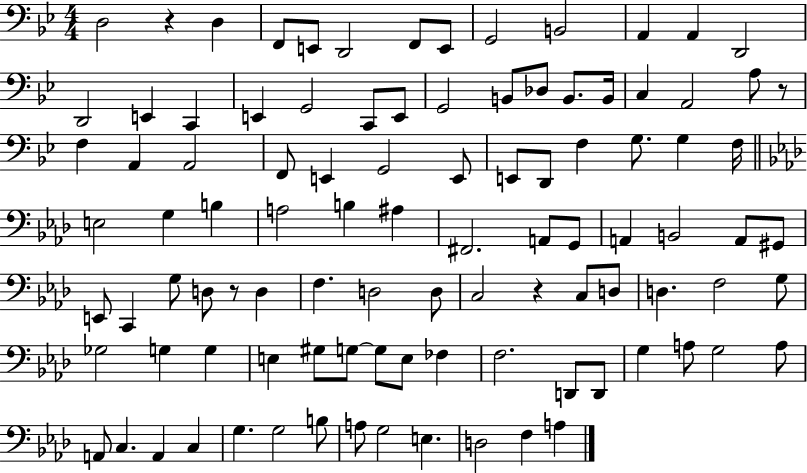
D3/h R/q D3/q F2/e E2/e D2/h F2/e E2/e G2/h B2/h A2/q A2/q D2/h D2/h E2/q C2/q E2/q G2/h C2/e E2/e G2/h B2/e Db3/e B2/e. B2/s C3/q A2/h A3/e R/e F3/q A2/q A2/h F2/e E2/q G2/h E2/e E2/e D2/e F3/q G3/e. G3/q F3/s E3/h G3/q B3/q A3/h B3/q A#3/q F#2/h. A2/e G2/e A2/q B2/h A2/e G#2/e E2/e C2/q G3/e D3/e R/e D3/q F3/q. D3/h D3/e C3/h R/q C3/e D3/e D3/q. F3/h G3/e Gb3/h G3/q G3/q E3/q G#3/e G3/e G3/e E3/e Fb3/q F3/h. D2/e D2/e G3/q A3/e G3/h A3/e A2/e C3/q. A2/q C3/q G3/q. G3/h B3/e A3/e G3/h E3/q. D3/h F3/q A3/q